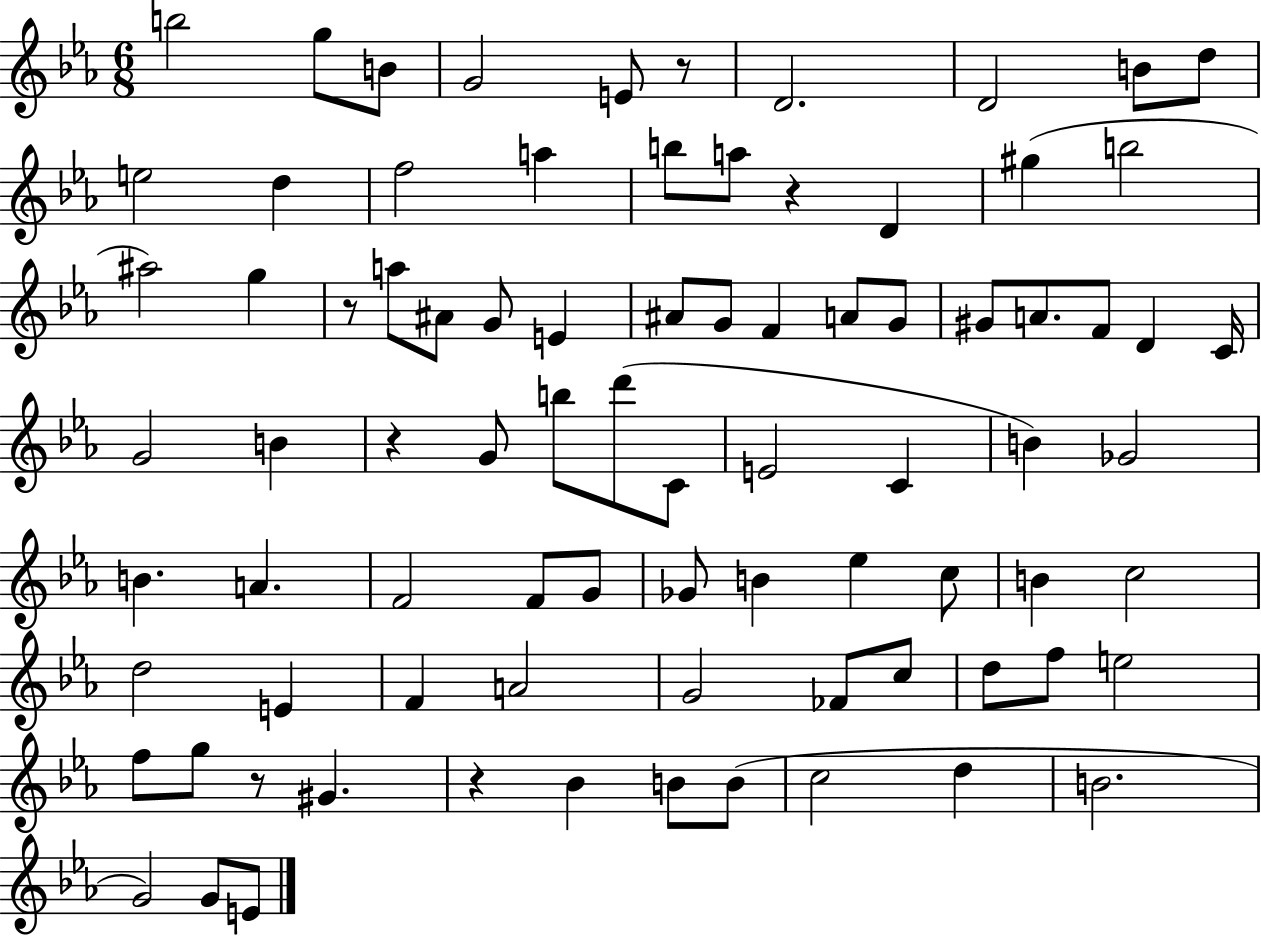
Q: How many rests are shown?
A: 6